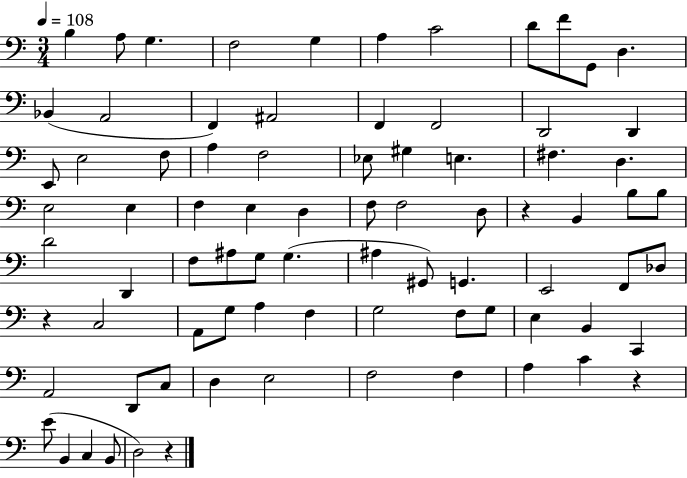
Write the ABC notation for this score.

X:1
T:
M:3/4
L:1/8
Q:1/4=108
K:C clef=bass
B,2 A, G,3 | F,4 G,2 | A,2 C4 | D F G,, D,3 |
(_B,,2 A,,4 | F,,2) ^A,,4 | F,,2 F,,4 | D,,4 D,,2 |
E,, E,4 F, | A,2 F,4 | _E, ^G,2 =E,3 | ^F,3 D,3 |
E,4 E,2 | F,2 E,2 D,2 | F, F,4 D, | z2 B,,2 B, B, |
D4 D,,2 | F, ^A, G, (G,3 | ^A,2 ^G,,) =G,,3 | E,,4 F,, _D, |
z2 C,4 | A,, G, A,2 F,2 | G,4 F, G, | E,2 B,,2 C,,2 |
A,,4 D,, C, | D,2 E,4 | F,4 F,2 | A,2 C2 z2 |
(E B,,2 C,2 B,, | D,4) z2 |]